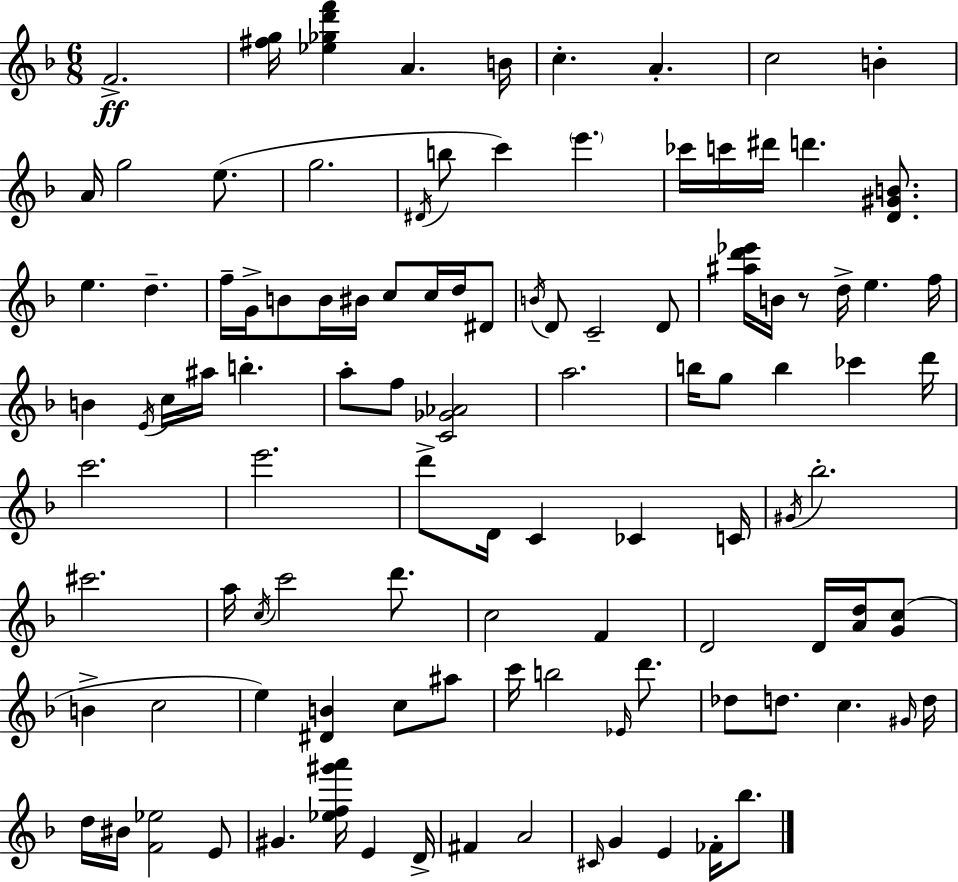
{
  \clef treble
  \numericTimeSignature
  \time 6/8
  \key d \minor
  f'2.->\ff | <fis'' g''>16 <ees'' ges'' d''' f'''>4 a'4. b'16 | c''4.-. a'4.-. | c''2 b'4-. | \break a'16 g''2 e''8.( | g''2. | \acciaccatura { dis'16 } b''8 c'''4) \parenthesize e'''4. | ces'''16 c'''16 dis'''16 d'''4. <d' gis' b'>8. | \break e''4. d''4.-- | f''16-- g'16-> b'8 b'16 bis'16 c''8 c''16 d''16 dis'8 | \acciaccatura { b'16 } d'8 c'2-- d'8 | <ais'' d''' ees'''>16 b'16 r8 d''16-> e''4. f''16 | \break b'4 \acciaccatura { e'16 } c''16 ais''16 b''4.-. | a''8-. f''8 <c' ges' aes'>2 | a''2. | b''16 g''8 b''4 ces'''4 d'''16 | \break c'''2. | e'''2. | d'''8-> d'16 c'4 ces'4 c'16 | \acciaccatura { gis'16 } bes''2.-. | \break cis'''2. | a''16 \acciaccatura { c''16 } c'''2 d'''8. | c''2 f'4 | d'2 d'16 <a' d''>16 <g' c''>8( | \break b'4-> c''2 | e''4) <dis' b'>4 c''8 ais''8 | c'''16 b''2 \grace { ees'16 } d'''8. | des''8 d''8. c''4. \grace { gis'16 } d''16 | \break d''16 bis'16 <f' ees''>2 e'8 | gis'4. <ees'' f'' gis''' a'''>16 e'4 d'16-> | fis'4 a'2 | \grace { cis'16 } g'4 e'4 fes'16-. bes''8. | \break \bar "|."
}